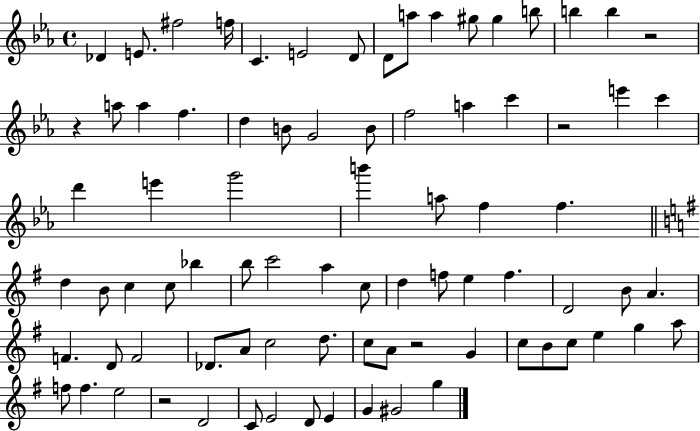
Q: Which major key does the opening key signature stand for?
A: Eb major